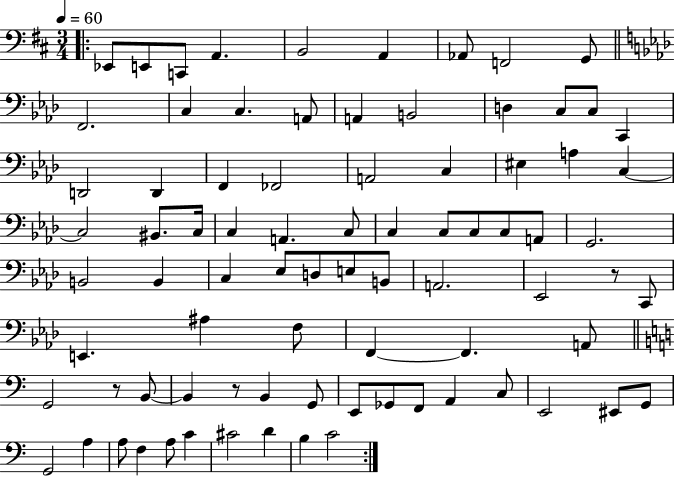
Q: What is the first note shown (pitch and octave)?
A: Eb2